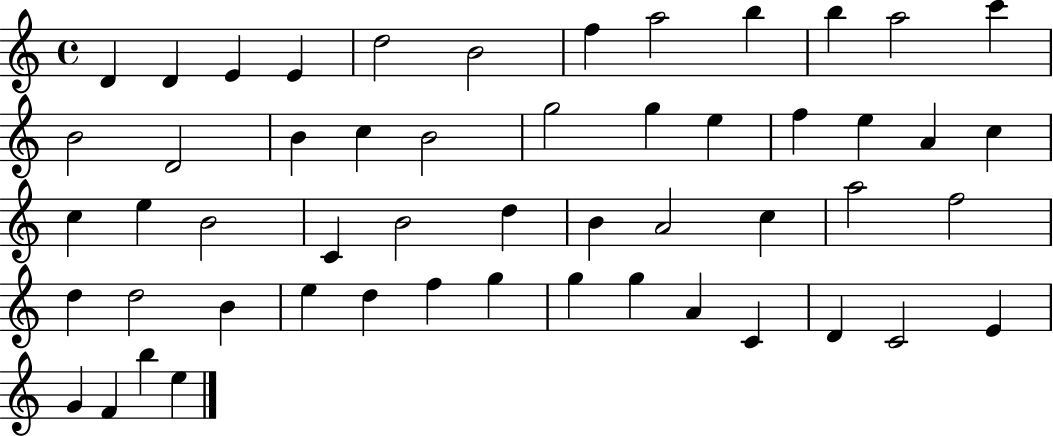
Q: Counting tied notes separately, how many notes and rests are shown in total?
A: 53